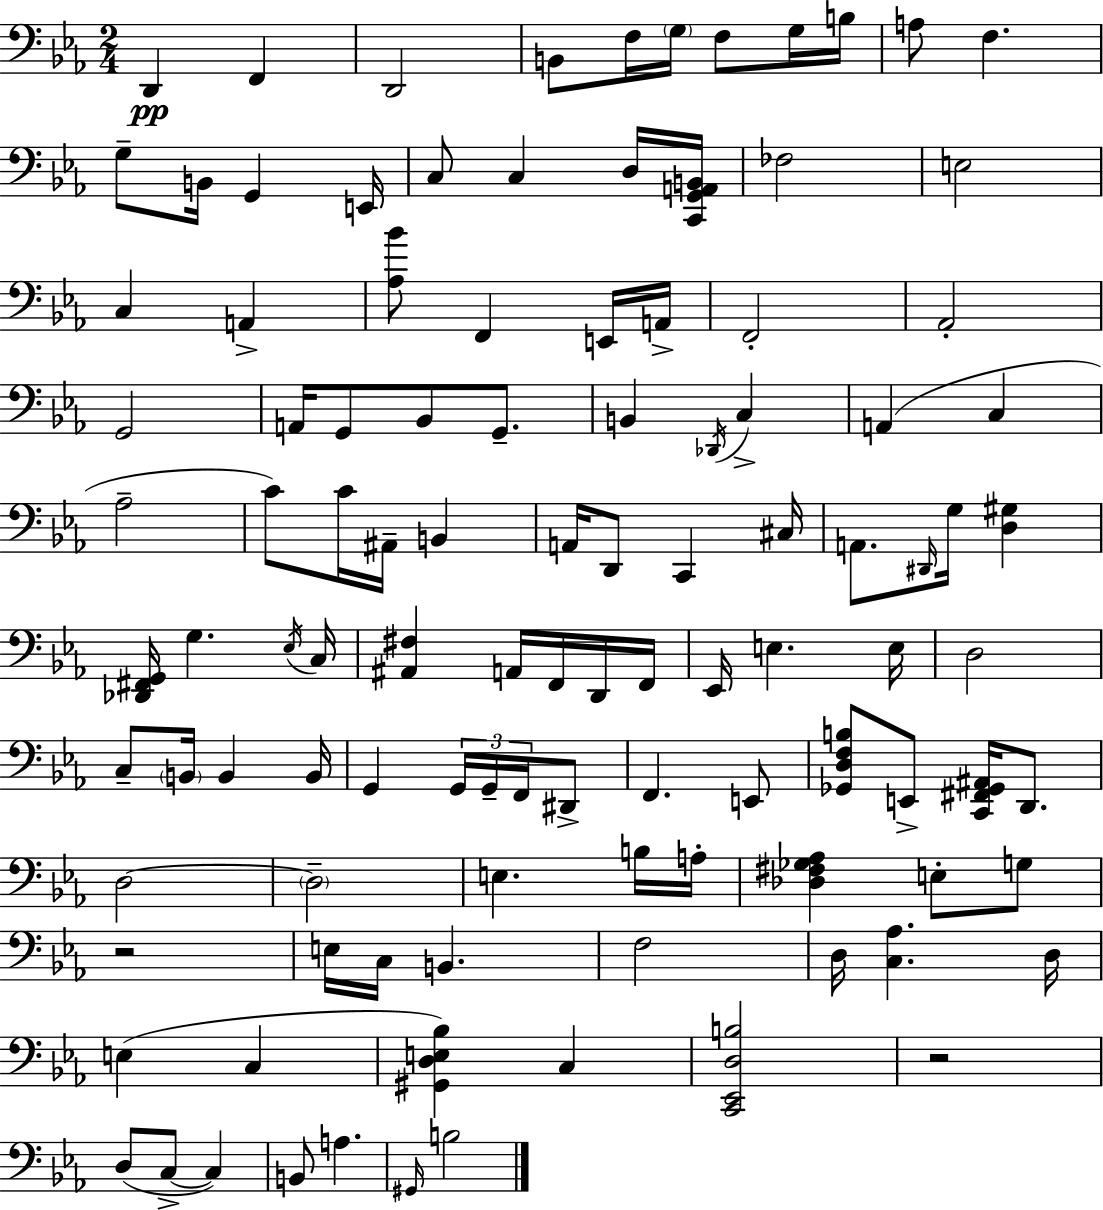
{
  \clef bass
  \numericTimeSignature
  \time 2/4
  \key ees \major
  d,4\pp f,4 | d,2 | b,8 f16 \parenthesize g16 f8 g16 b16 | a8 f4. | \break g8-- b,16 g,4 e,16 | c8 c4 d16 <c, g, a, b,>16 | fes2 | e2 | \break c4 a,4-> | <aes bes'>8 f,4 e,16 a,16-> | f,2-. | aes,2-. | \break g,2 | a,16 g,8 bes,8 g,8.-- | b,4 \acciaccatura { des,16 } c4-> | a,4( c4 | \break aes2-- | c'8) c'16 ais,16-- b,4 | a,16 d,8 c,4 cis16 | a,8. \grace { dis,16 } g16 <d gis>4 | \break <des, fis, g,>16 g4. \acciaccatura { ees16 } c16 | <ais, fis>4 a,16 f,16 d,16 f,16 | ees,16 e4. e16 | d2 | \break c8-- \parenthesize b,16 b,4 b,16 | g,4 \tuplet 3/2 { g,16 g,16-- f,16 } dis,8-> | f,4. e,8 | <ges, d f b>8 e,8-> <c, fis, ges, ais,>16 d,8. | \break d2~ | \parenthesize d2-- | e4. b16 a16-. | <des fis ges aes>4 e8-. g8 | \break r2 | e16 c16 b,4. | f2 | d16 <c aes>4. d16 | \break e4( c4 | <gis, d e bes>4) c4 | <c, ees, d b>2 | r2 | \break d8( c8->~ c4) | b,8 a4. | \grace { gis,16 } b2 | \bar "|."
}